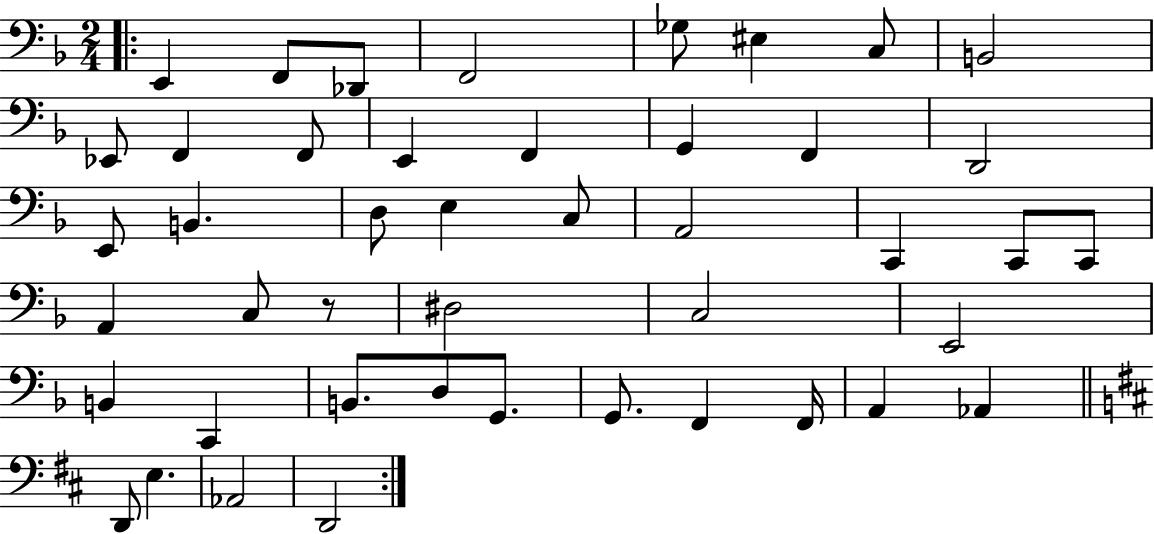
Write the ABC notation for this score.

X:1
T:
M:2/4
L:1/8
K:F clef=bass
|: E,,2 F,, _D,, | F,,4 | _G, ^E,2 C, | =B,,4 |
_E,, F,,2 F,, | E,,2 F,,2 | G,,2 F,,2 | D,,4 |
E,, =B,,3 | D, E,2 C, | A,,4 | C,,2 C,, C,, |
A,,2 C, z | ^D,4 | C,4 | E,,4 |
=B,,2 C,,2 | =B,,3/2 D, G,,3/2 | G,,3/2 F,,2 F,,/2 | A,,2 _A,,2 ||
K:D clef=bass
D,, E,3 | _A,,4 | D,,4 :|